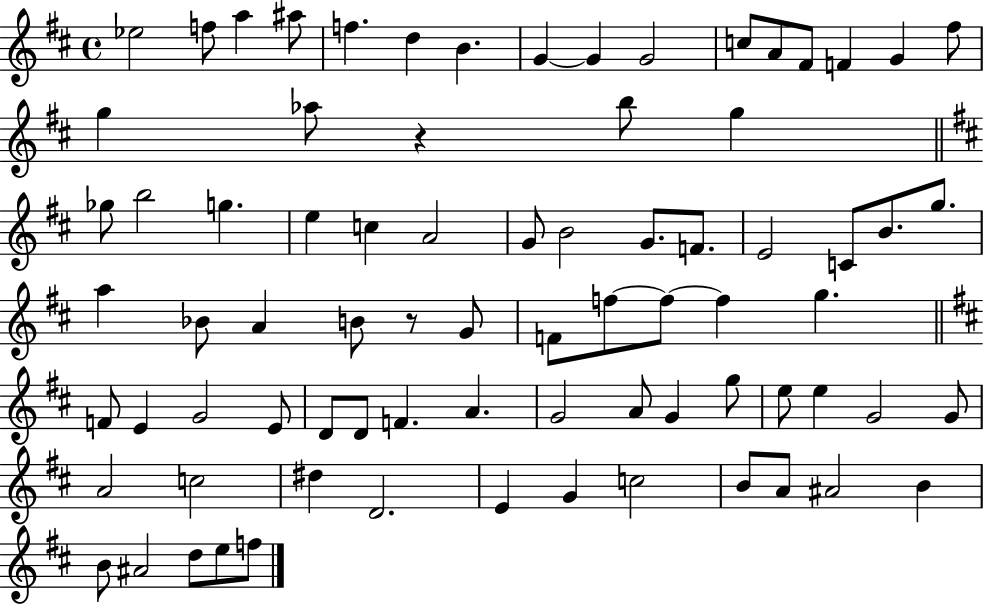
X:1
T:
M:C
L:1/8
K:D
_e4 =f a2 ^a | =f3 d2 B3 | G2- G2 G4 | =c A F =F2 G2 ^f |
g2 _a z2 b g2 ||
K:D
_g b4 =g3 | e2 =c2 A4 | G B4 G3/2 =F3/2 | E4 =C B3/2 g3/2 |
a2 _B A2 =B z G | =F =f- =f- =f2 g3 ||
K:Bm
=F E2 G4 E | D D =F3 A3 | G4 A G2 g | e e2 G4 G |
A4 =c4 | ^d2 =D6 | E2 G2 =c4 | B A ^A4 B2 |
B ^A4 d e =f |]